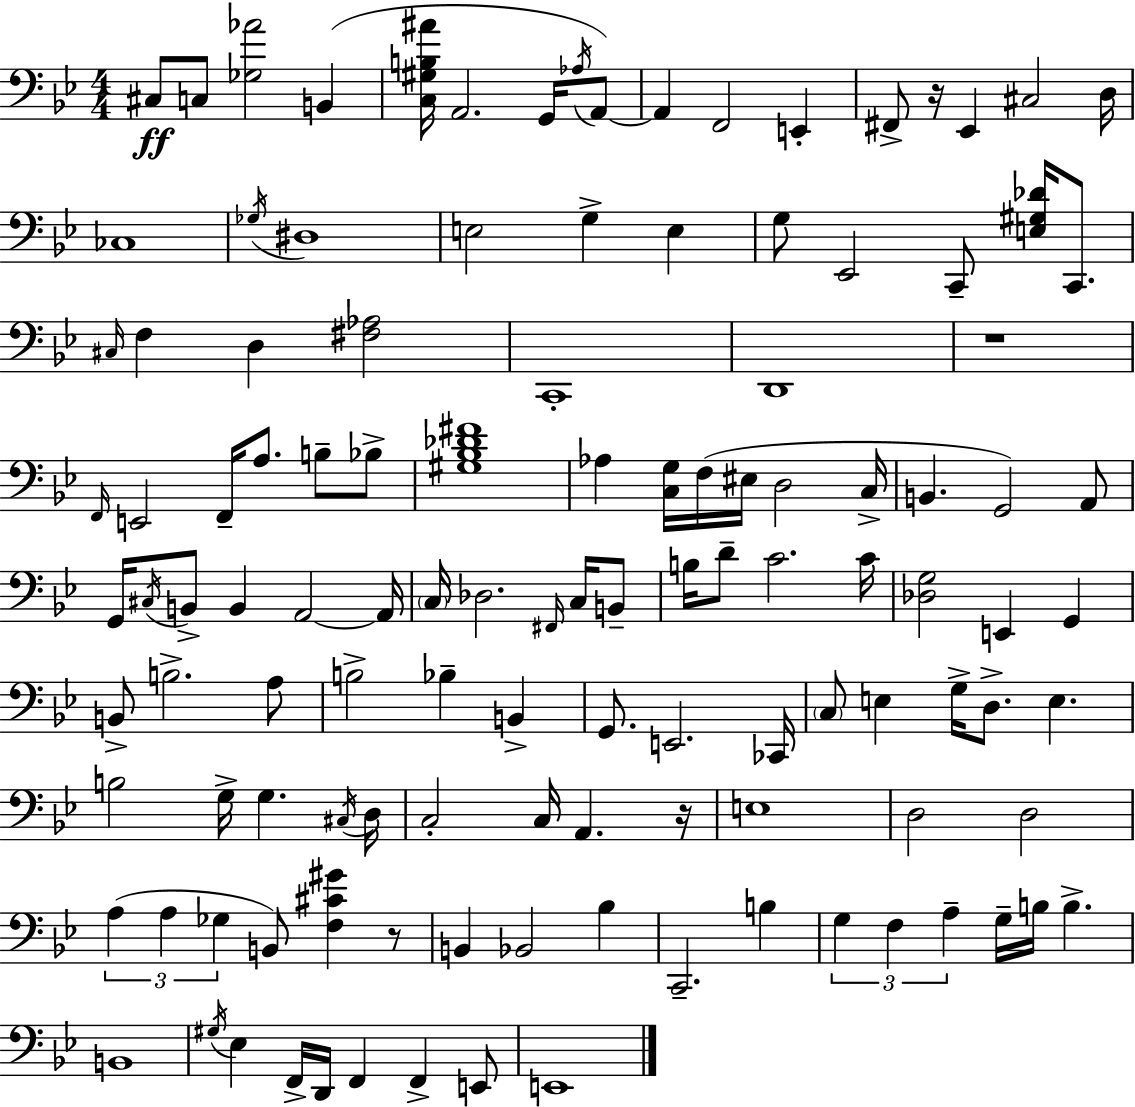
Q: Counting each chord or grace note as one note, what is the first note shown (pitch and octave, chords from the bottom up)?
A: C#3